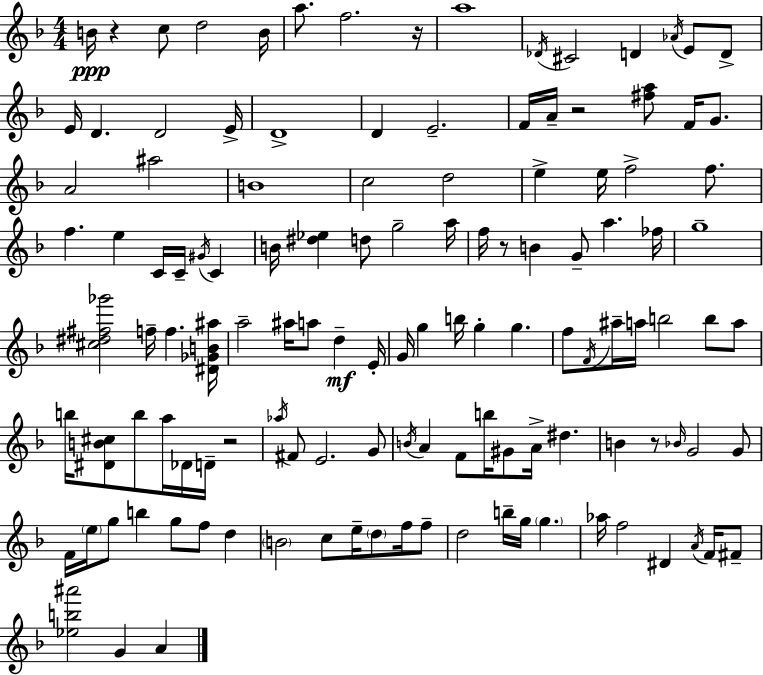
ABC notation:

X:1
T:
M:4/4
L:1/8
K:Dm
!ppp!=B/2 z2 c d4 =B/2 | a3/2 f6 z/2 | a8 | {/_D/2} ^C4 =D2 {/_A/2} E !accent!=D |
E/2 D3 D4 !accent!E/2 | !accent!D8 | D2 !tenuto!E6 | F/2 !tenuto!A/2 z4 [^fa] =F/2 G3/2 |
A4 ^a4 | =B8 | c4 d4 | !accent!e2 e/2 !accent!f4 f3/2 |
f3 e2 C/2 !tenuto!C/2 {/^G/2} C2 | =B/2 [^d_e]2 =d !tenuto!g4 a/2 | f/2 z =B2 !tenuto!G a3 _f/2 | !tenuto!g8 |
[^c^d^f_g']4 !tenuto!=f/2 =f3 [^D_G=B^a]/2 | !tenuto!a4 ^a/2 =a !mf!!tenuto!d2 .E/2 | G/2 g2 =b/2 .g2 g3 | f {/F/2} !tenuto!^a/2 =a/2 =b4 =b =a |
=b/2 [^D=B^c] =b a/2 _D/2 !tenuto!=D/2 z4 | {/_a/2} ^F E6 G | {/=B/2} A2 F =b/2 ^G !accent!A/2 ^d3 | =B2 z {_B/2} G4 G |
F/2 e/2 g =b2 g f d2 | =B4 c !tenuto!e/2 d f/2 !tenuto!f | d4 !tenuto!=b/2 g/2 g3 | _a/2 f4 ^D2 {/=A/2} F/2 !tenuto!^F |
[_e=b^a']4 G2 =A2 |]